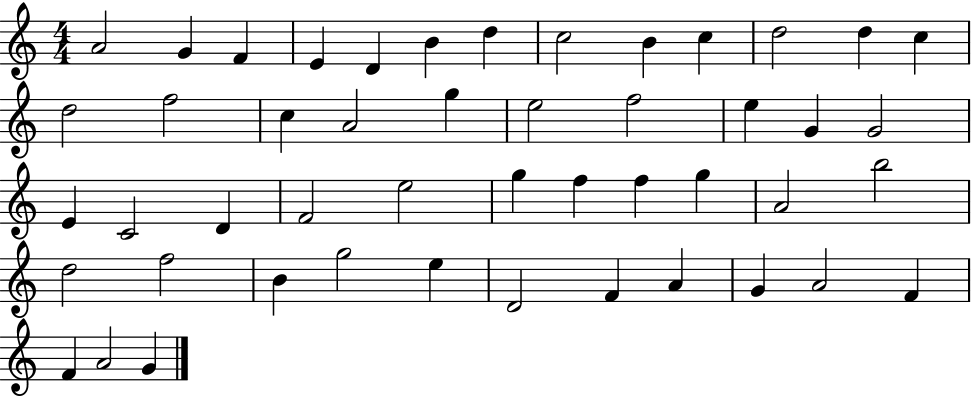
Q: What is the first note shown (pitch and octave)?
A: A4